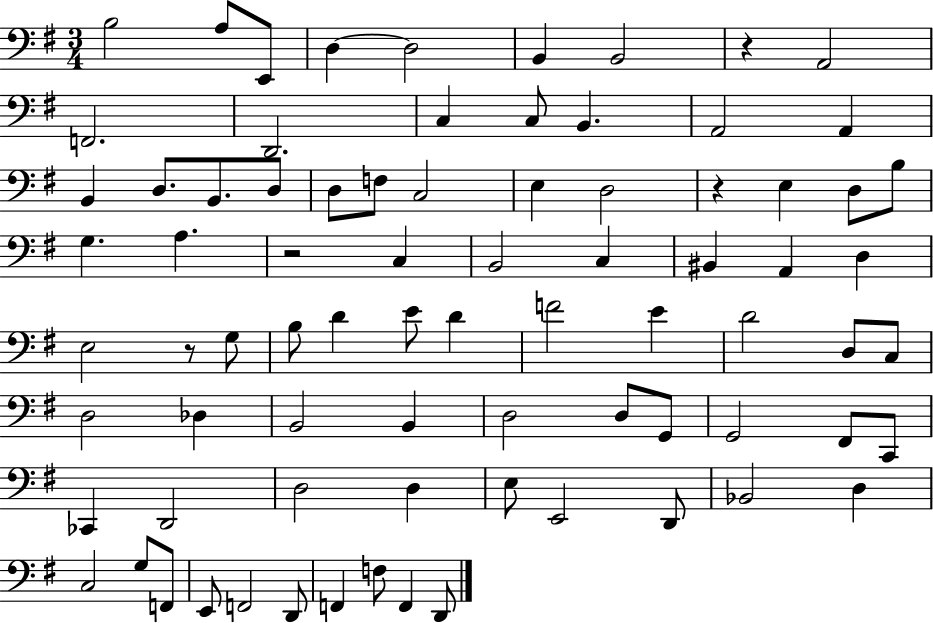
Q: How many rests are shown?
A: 4